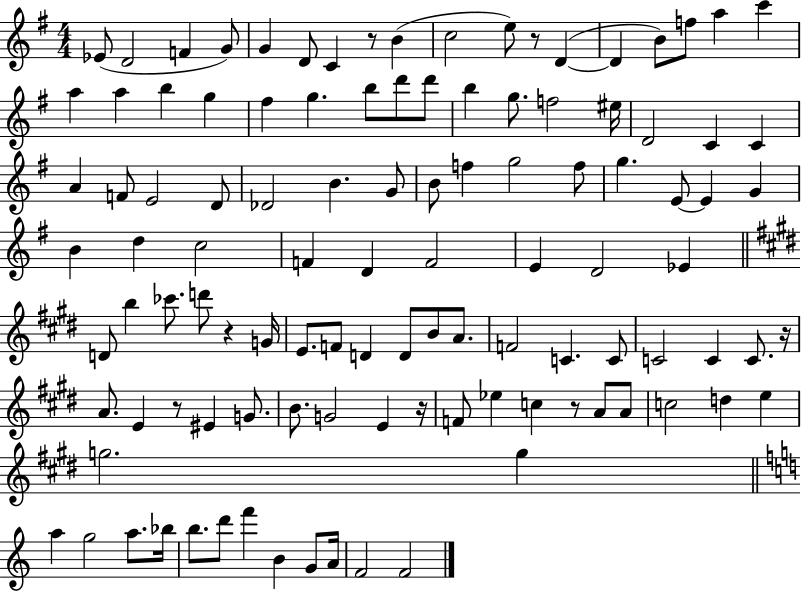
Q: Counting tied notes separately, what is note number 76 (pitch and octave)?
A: E#4